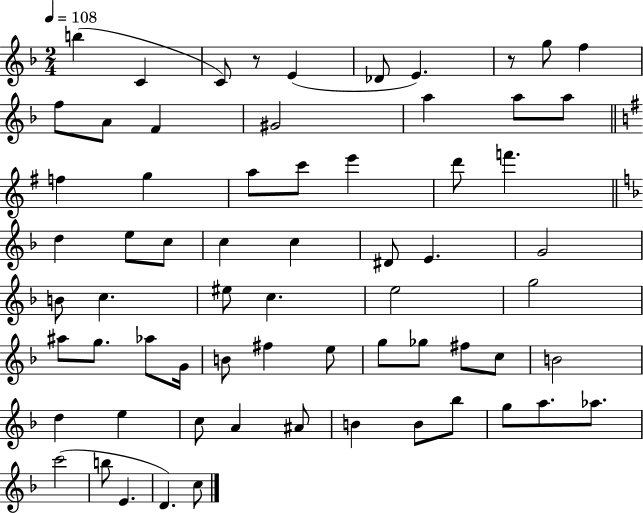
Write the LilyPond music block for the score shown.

{
  \clef treble
  \numericTimeSignature
  \time 2/4
  \key f \major
  \tempo 4 = 108
  b''4( c'4 | c'8) r8 e'4( | des'8 e'4.) | r8 g''8 f''4 | \break f''8 a'8 f'4 | gis'2 | a''4 a''8 a''8 | \bar "||" \break \key g \major f''4 g''4 | a''8 c'''8 e'''4 | d'''8 f'''4. | \bar "||" \break \key f \major d''4 e''8 c''8 | c''4 c''4 | dis'8 e'4. | g'2 | \break b'8 c''4. | eis''8 c''4. | e''2 | g''2 | \break ais''8 g''8. aes''8 g'16 | b'8 fis''4 e''8 | g''8 ges''8 fis''8 c''8 | b'2 | \break d''4 e''4 | c''8 a'4 ais'8 | b'4 b'8 bes''8 | g''8 a''8. aes''8. | \break c'''2( | b''8 e'4. | d'4.) c''8 | \bar "|."
}